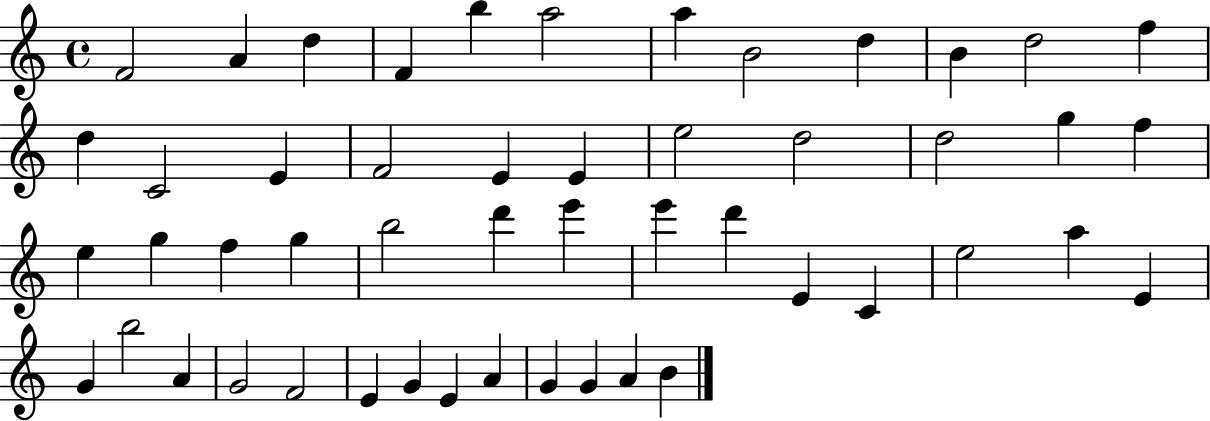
X:1
T:
M:C
L:1/8
K:C
F4 A2 d2 | F2 b2 a4 | a2 B4 d2 | B2 d4 f2 |
d2 C4 E2 | F4 E2 E2 | e4 d4 | d4 g2 f2 |
e2 g2 f2 g2 | b4 d'2 e'2 | e'2 d'2 E2 C2 | e4 a2 E2 |
G2 b4 A2 | G4 F4 | E2 G2 E2 A2 | G2 G2 A2 B2 |]